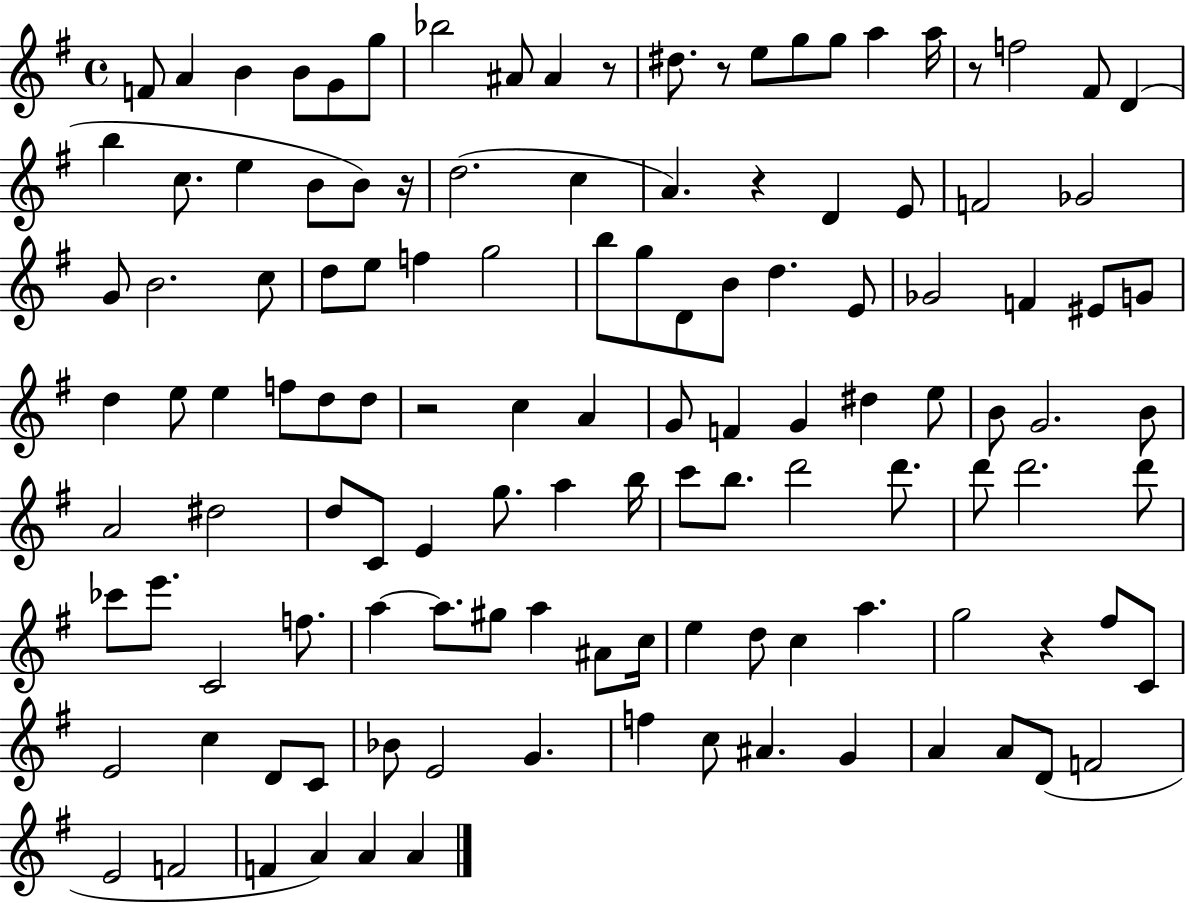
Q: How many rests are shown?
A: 7